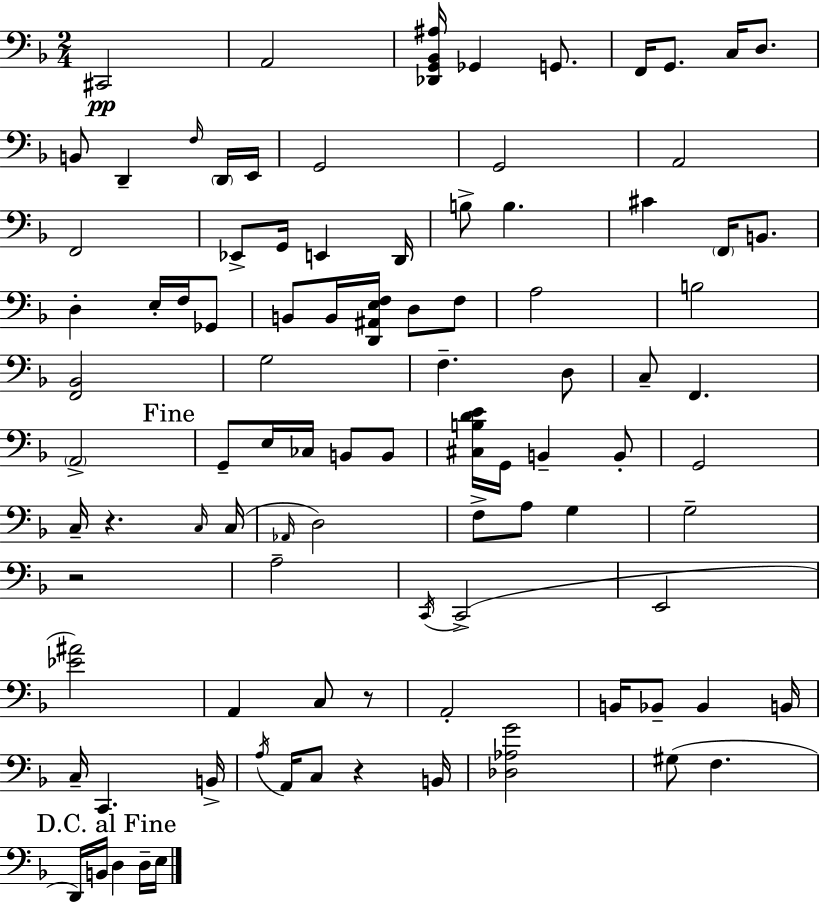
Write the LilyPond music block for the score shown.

{
  \clef bass
  \numericTimeSignature
  \time 2/4
  \key f \major
  cis,2\pp | a,2 | <des, g, bes, ais>16 ges,4 g,8. | f,16 g,8. c16 d8. | \break b,8 d,4-- \grace { f16 } \parenthesize d,16 e,16 | g,2 | g,2 | a,2 | \break f,2 | ees,8-> g,16 e,4 d,16 | b8-> b4. | cis'4 \parenthesize f,16 b,8. | \break d4-. e16-. f16 ges,8 | b,8 b,16 <d, ais, e f>16 d8 f8 | a2 | b2 | \break <f, bes,>2 | g2 | f4.-- d8 | c8-- f,4. | \break \parenthesize a,2-> | \once \override Score.RehearsalMark.break-visibility = #begin-of-line-invisible \once \override Score.RehearsalMark.self-alignment-X = #RIGHT \mark "Fine" g,8-- e16 ces16 b,8 b,8 | <cis b d' e'>16 g,16 b,4-- b,8-. | g,2 | \break c16-- r4. \grace { c16 } c16( | \grace { aes,16 } d2) | f8-> a8 g4 | g2-- | \break r2 | a2-- | \acciaccatura { c,16 }( c,2-> | e,2 | \break <ees' ais'>2) | a,4 c8 r8 | a,2-. | b,16 bes,8-- bes,4 b,16 | \break c16-- c,4. b,16-> | \acciaccatura { a16 } a,16 c8 r4 b,16 | <des aes g'>2 | gis8( f4. | \break d,16) b,16 d4 d16-- e16 | \once \override Score.RehearsalMark.break-visibility = #begin-of-line-invisible \once \override Score.RehearsalMark.self-alignment-X = #RIGHT \mark "D.C. al Fine" \bar "|."
}